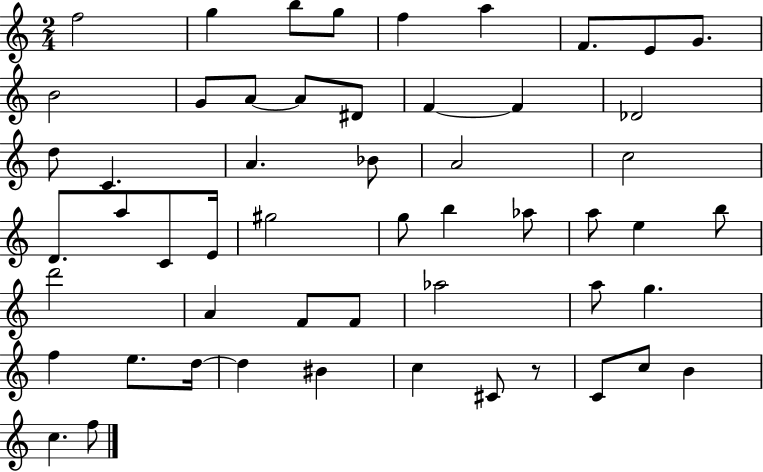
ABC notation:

X:1
T:
M:2/4
L:1/8
K:C
f4 | g2 b g | f2 a2 | F3/2 E G3/2 |
B4 | G A- A ^D | F2- F2 | _D4 |
d C3 | A3 _B | A4 | c4 |
D3/2 a C E/2 | ^g4 | g b2 _a | a e2 b |
d'4 | A2 F F | _a4 | a g3 |
f2 e3/2 d/2- | d2 ^B2 | c2 ^C z | C c B2 |
c3 f |]